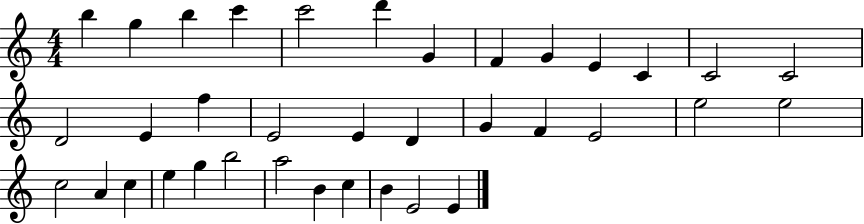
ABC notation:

X:1
T:
M:4/4
L:1/8
K:C
b2 g2 b2 c'2 | c'4 d'2 G2 | F2 G2 E2 C2 | C4 C4 |
D4 E2 f2 | E4 E2 D2 | G2 F2 E4 | e4 e4 |
c4 A2 c2 | e2 g2 b4 | a4 B2 c2 | B2 E4 E2 |]